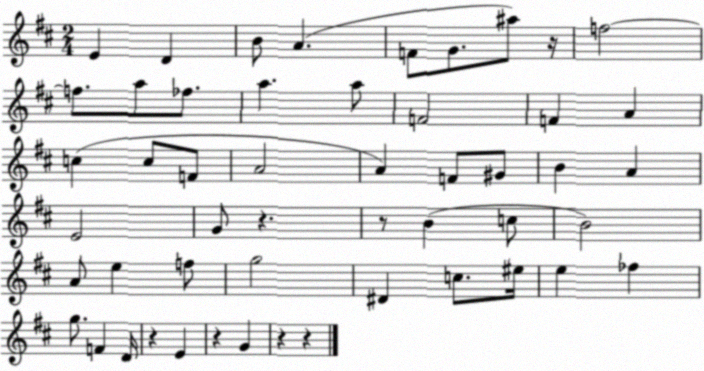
X:1
T:
M:2/4
L:1/8
K:D
E2 D2 | B (A3 | =F G3/2 ^a) z/2 | =f4- |
=f3/2 a _f3/2 | a3 a | =F4 | =F2 A2 |
(=c2 =c =F | A4 | A2) =F ^G | B2 A2 |
E4 | G z3 | z (B2 =c | B4) |
A e2 =f | g4 | ^D2 =c3/2 ^e/2 | e2 _f2 |
g3/2 =F2 D/2 | z2 E2 | z2 G2 | z2 z2 |]